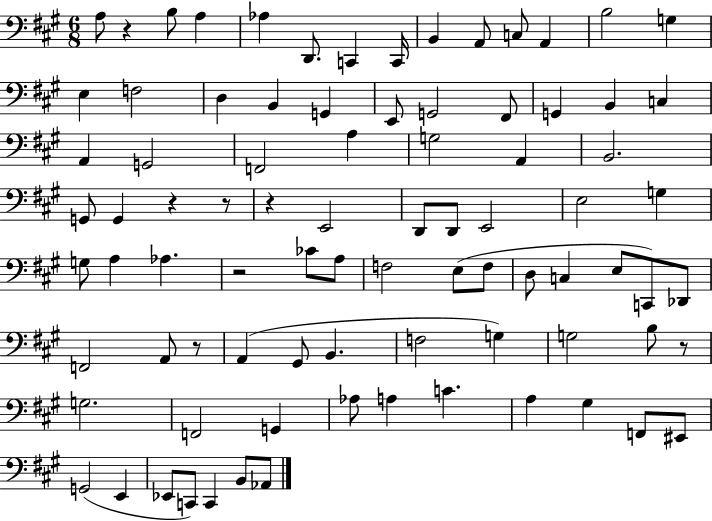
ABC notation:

X:1
T:
M:6/8
L:1/8
K:A clef=bass
A, z2 B, A,2 | _A,2 D,,3/2 =C,,2 =C,,/2 | B,,2 A,, =C, A,,2 | B,4 =G,2 |
E,2 =F,4 | D,2 B,,2 =G,,2 | E,, =G,,4 F,, | =G,,2 B,,2 =C,2 |
A,,2 =G,,4 | =F,,4 A,2 | =G,4 A,,2 | B,,6 |
=G,, =G,,2 z2 z | z2 E,,4 | D,, D,, E,,4 | E,4 =G,2 |
=G, A,2 _A,3 | z4 _C A, | =F,4 (E, =F, | D, =C,2 E, =C,,) _D,, |
=F,,4 A,, z | (A,,2 G,, B,,3 | =F,4 =G,2) | =G,4 B, z |
=G,6 | =F,,4 =G,,2 | _A, =A,2 =C3 | A,2 G,2 =F,, ^E,, |
(=G,,4 E,,2 | _E,, =C,,) =C,,2 B,, _A,, |]